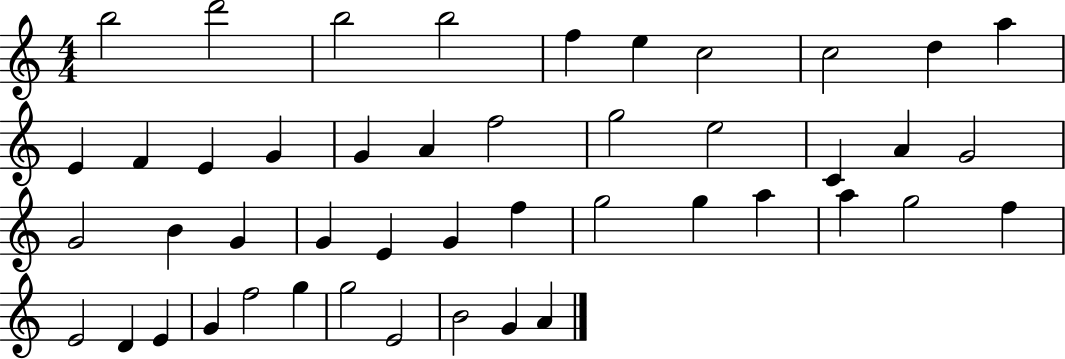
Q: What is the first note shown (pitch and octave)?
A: B5